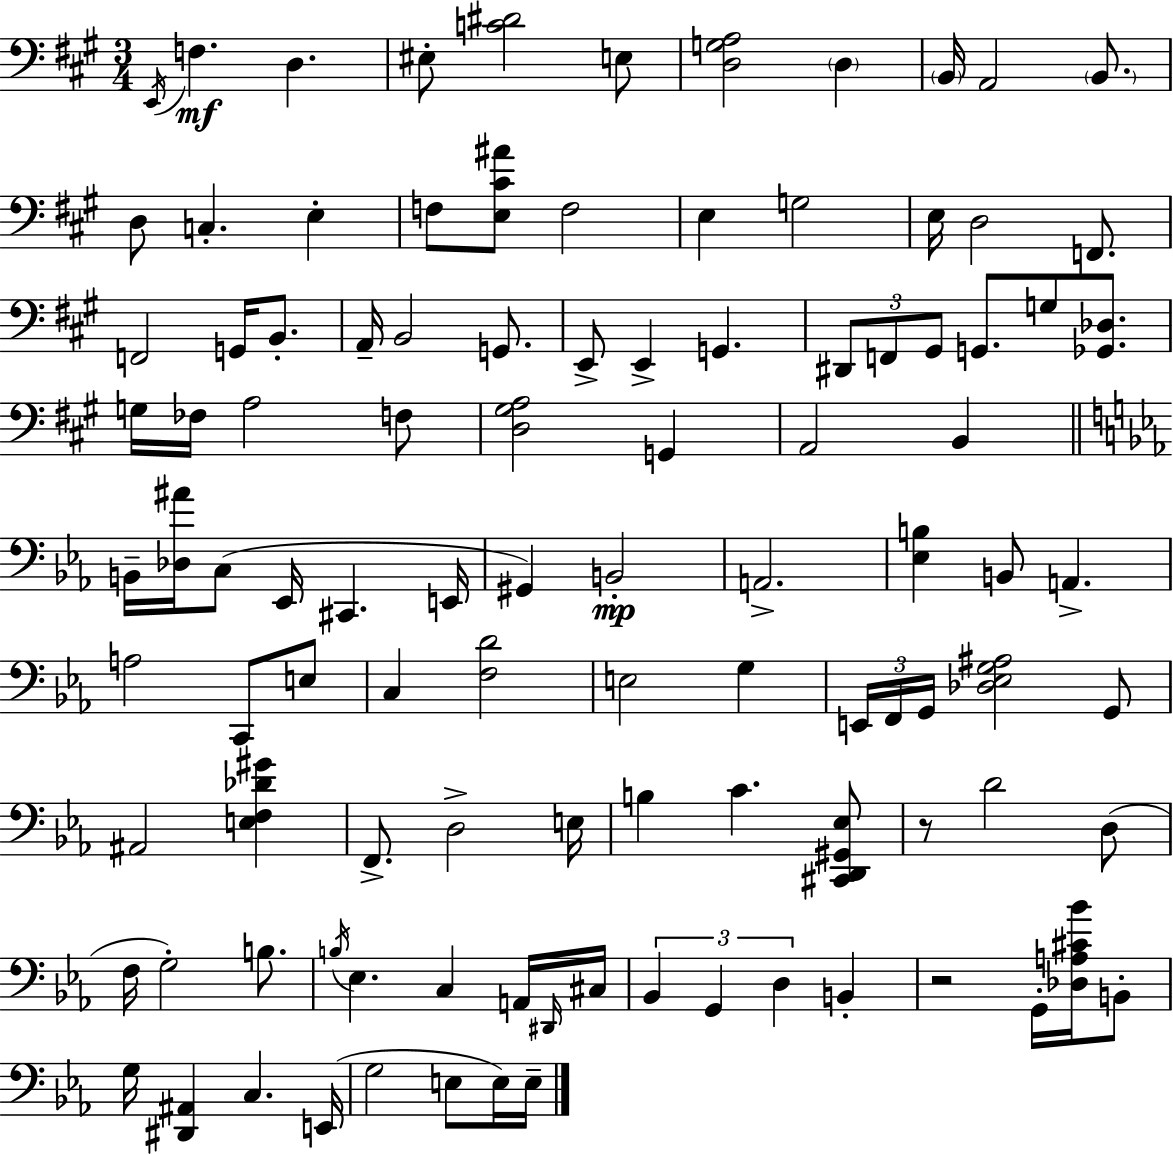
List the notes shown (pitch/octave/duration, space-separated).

{E2/s} F3/q. D3/q. E#3/e [C4,D#4]/h E3/e [D3,G3,A3]/h D3/q B2/s A2/h B2/e. D3/e C3/q. E3/q F3/e [E3,C#4,A#4]/e F3/h E3/q G3/h E3/s D3/h F2/e. F2/h G2/s B2/e. A2/s B2/h G2/e. E2/e E2/q G2/q. 3(D#2/e F2/e G#2/e) G2/e. G3/e [Gb2,Db3]/e. G3/s Fb3/s A3/h F3/e [D3,G#3,A3]/h G2/q A2/h B2/q B2/s [Db3,A#4]/s C3/e Eb2/s C#2/q. E2/s G#2/q B2/h A2/h. [Eb3,B3]/q B2/e A2/q. A3/h C2/e E3/e C3/q [F3,D4]/h E3/h G3/q 3(E2/s F2/s G2/s) [Db3,Eb3,G3,A#3]/h G2/e A#2/h [E3,F3,Db4,G#4]/q F2/e. D3/h E3/s B3/q C4/q. [C#2,D2,G#2,Eb3]/e R/e D4/h D3/e F3/s G3/h B3/e. {B3/s} Eb3/q. C3/q A2/s {D#2/s} C#3/s 3(Bb2/q G2/q D3/q) B2/q R/h G2/s [Db3,A3,C#4,Bb4]/s B2/e G3/s [D#2,A#2]/q C3/q. E2/s G3/h E3/e E3/s E3/s